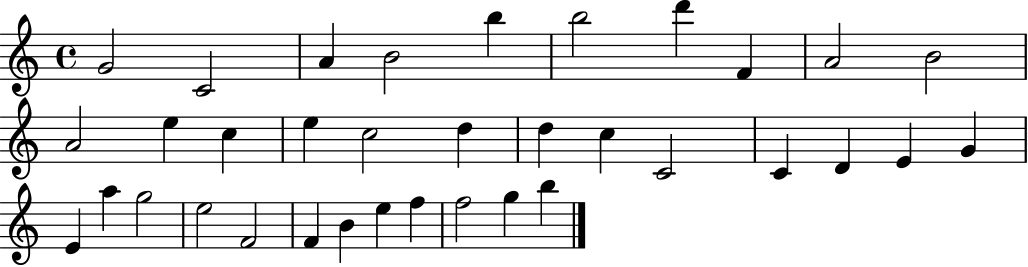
G4/h C4/h A4/q B4/h B5/q B5/h D6/q F4/q A4/h B4/h A4/h E5/q C5/q E5/q C5/h D5/q D5/q C5/q C4/h C4/q D4/q E4/q G4/q E4/q A5/q G5/h E5/h F4/h F4/q B4/q E5/q F5/q F5/h G5/q B5/q